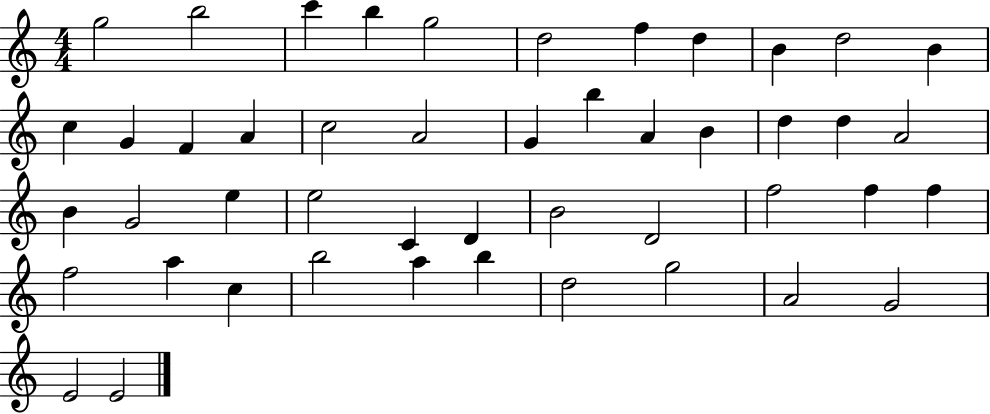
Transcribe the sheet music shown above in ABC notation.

X:1
T:
M:4/4
L:1/8
K:C
g4 b4 | c'2 b2 g4 | d4 f2 d2 | B2 d4 B2 |
c2 G2 F2 A2 | c4 A4 | G2 b2 A2 B2 | d2 d2 A4 |
B2 G4 e2 | e4 C2 D2 | B4 D4 | f4 f2 f2 |
f4 a2 c2 | b4 a2 b2 | d4 g4 | A4 G4 |
E4 E4 |]